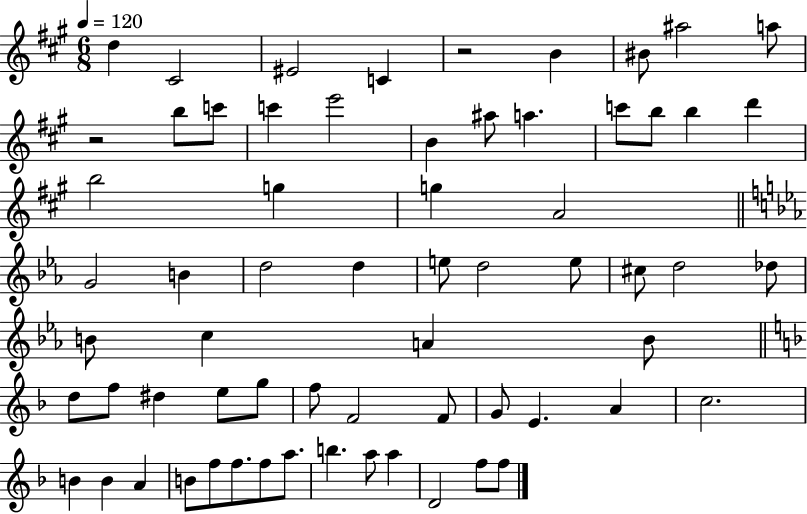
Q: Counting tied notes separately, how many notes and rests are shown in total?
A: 65